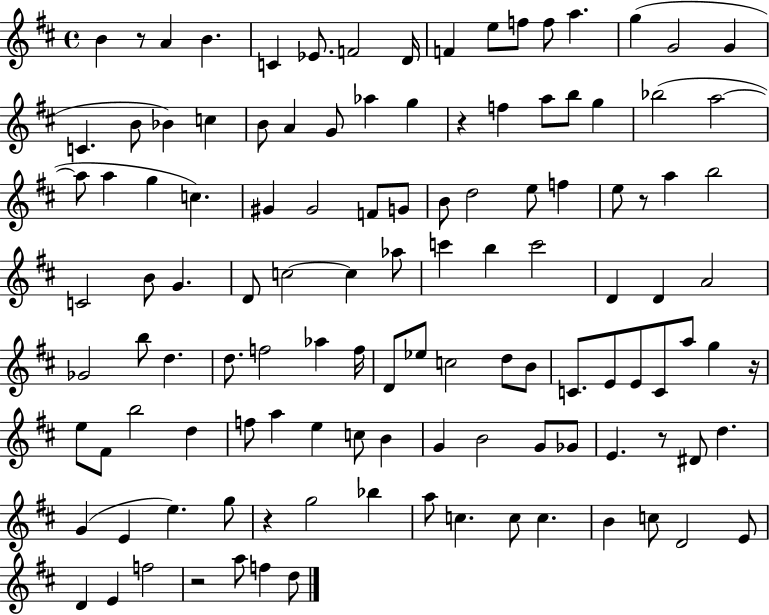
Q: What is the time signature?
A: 4/4